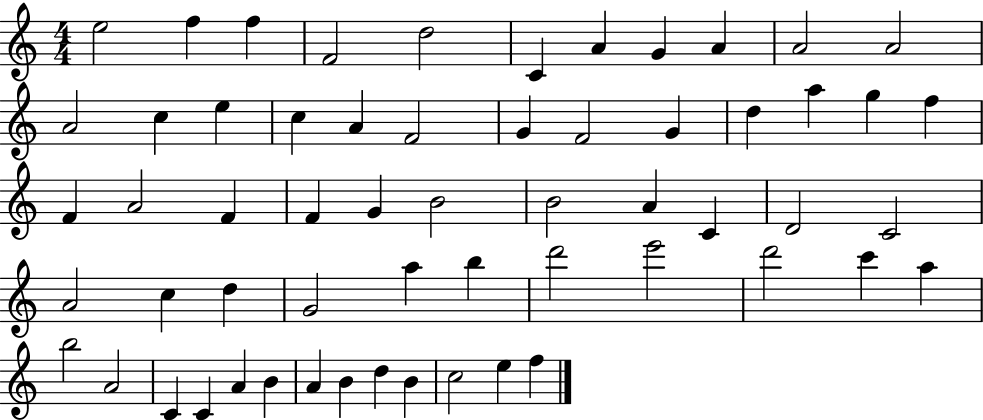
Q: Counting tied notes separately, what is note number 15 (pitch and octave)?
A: C5